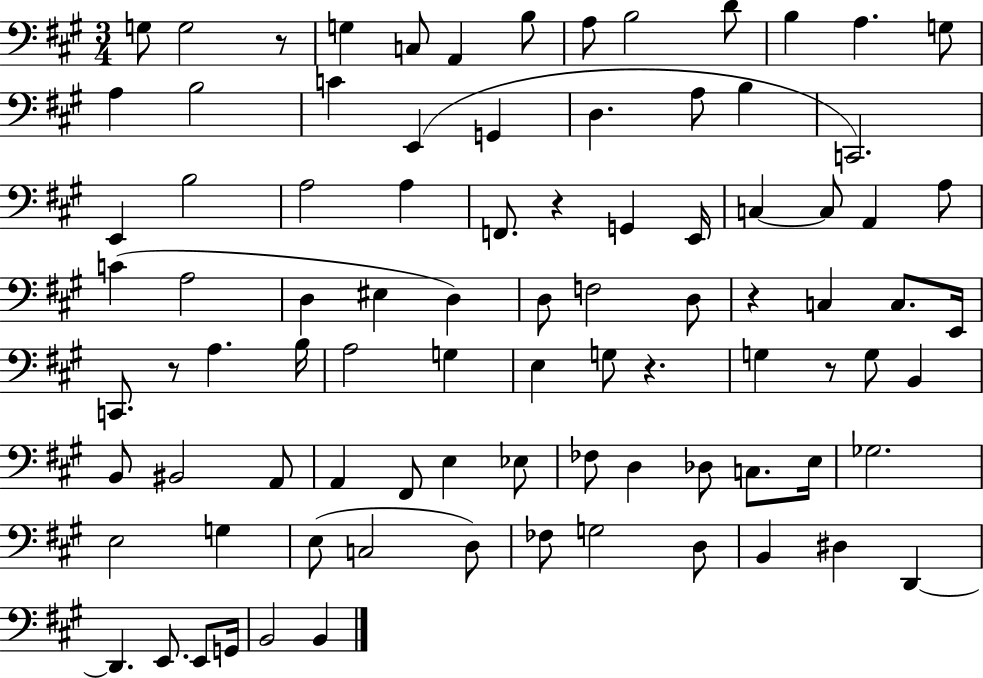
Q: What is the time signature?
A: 3/4